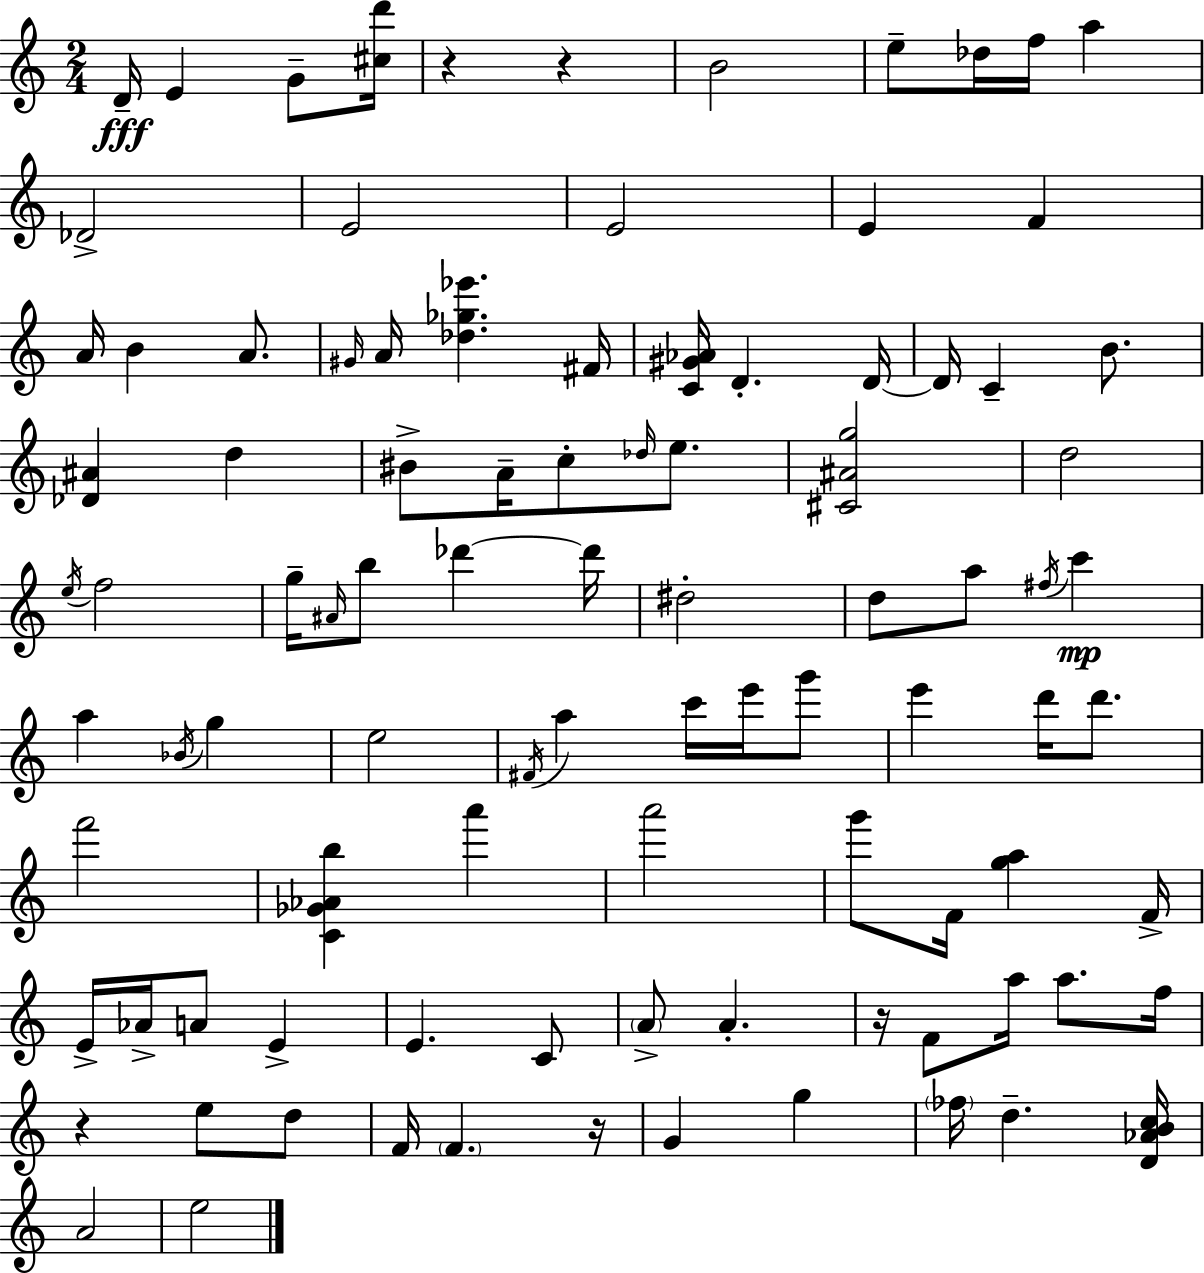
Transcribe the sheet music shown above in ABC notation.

X:1
T:
M:2/4
L:1/8
K:C
!fff!!tenuto!D/2 E2 !tenuto!G [^cd']/2 | z2 z2 | B4 | !tenuto!e _d/2 f/2 a2 |
!accent!_D4 | E4 | E4 | E2 F2 |
A/2 B2 A3/2 | {^G/2} A/2 [_d_g_e']3 ^F/2 | [C^G_A]/2 .D3 D/2- | D/2 !tenuto!C2 B3/2 |
[_D^A]2 =d2 | !accent!^B !tenuto!A/2 .c {_d/2} e3/2 | [^C^Ag]4 | d4 |
{/e/2} f4 | !tenuto!g/2 {^A/2} b _d'2- _d'/2 | .^d4 | d a {/^f/2} !mp!c'2 |
a2 {/_B/2} g2 | e4 | {/^F/2} a2 c'/2 e'/2 g' | e'2 d'/2 d'3/2 |
f'4 | [C_G_Ab]2 =a'2 | a'4 | g' F/2 [ga]2 !accent!F/2 |
!accent!E/2 !accent!_A/2 =A !accent!E2 | E3 C | !accent!A .A3 | z/2 F a/2 a3/2 f/2 |
z2 e d | F/2 F3 z/2 | G2 g2 | _f/2 !tenuto!d3 [D_ABc]/2 |
A4 | e4 |]